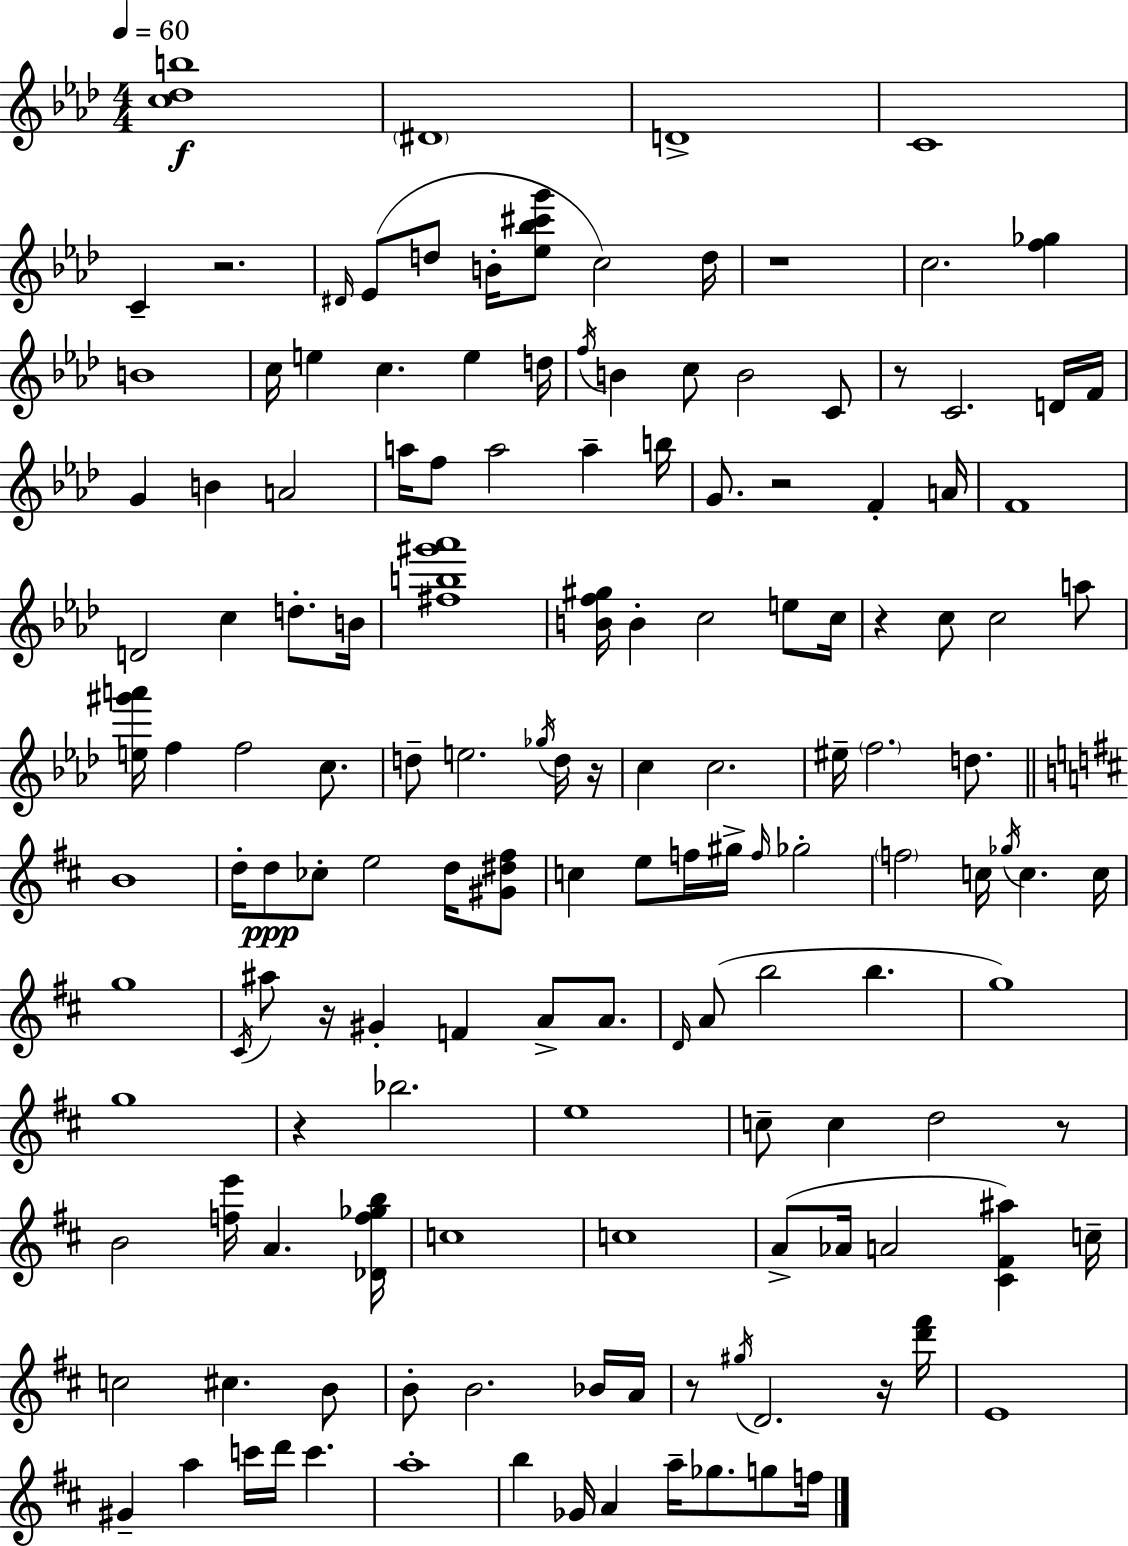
[C5,Db5,B5]/w D#4/w D4/w C4/w C4/q R/h. {D#4/s} Eb4/e D5/e B4/s [Eb5,Bb5,C#6,G6]/e C5/h D5/s R/w C5/h. [F5,Gb5]/q B4/w C5/s E5/q C5/q. E5/q D5/s {F5/s} B4/q C5/e B4/h C4/e R/e C4/h. D4/s F4/s G4/q B4/q A4/h A5/s F5/e A5/h A5/q B5/s G4/e. R/h F4/q A4/s F4/w D4/h C5/q D5/e. B4/s [F#5,B5,G#6,Ab6]/w [B4,F5,G#5]/s B4/q C5/h E5/e C5/s R/q C5/e C5/h A5/e [E5,G#6,A6]/s F5/q F5/h C5/e. D5/e E5/h. {Gb5/s} D5/s R/s C5/q C5/h. E#5/s F5/h. D5/e. B4/w D5/s D5/e Cb5/e E5/h D5/s [G#4,D#5,F#5]/e C5/q E5/e F5/s G#5/s {F5/s} Gb5/h F5/h C5/s {Gb5/s} C5/q. C5/s G5/w {C#4/s} A#5/e R/s G#4/q F4/q A4/e A4/e. {D4/s} A4/e B5/h B5/q. G5/w G5/w R/q Bb5/h. E5/w C5/e C5/q D5/h R/e B4/h [F5,E6]/s A4/q. [Db4,F5,Gb5,B5]/s C5/w C5/w A4/e Ab4/s A4/h [C#4,F#4,A#5]/q C5/s C5/h C#5/q. B4/e B4/e B4/h. Bb4/s A4/s R/e {G#5/s} D4/h. R/s [D6,F#6]/s E4/w G#4/q A5/q C6/s D6/s C6/q. A5/w B5/q Gb4/s A4/q A5/s Gb5/e. G5/e F5/s